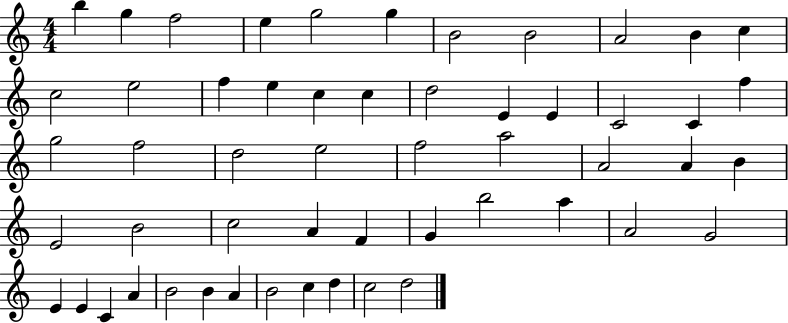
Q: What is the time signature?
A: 4/4